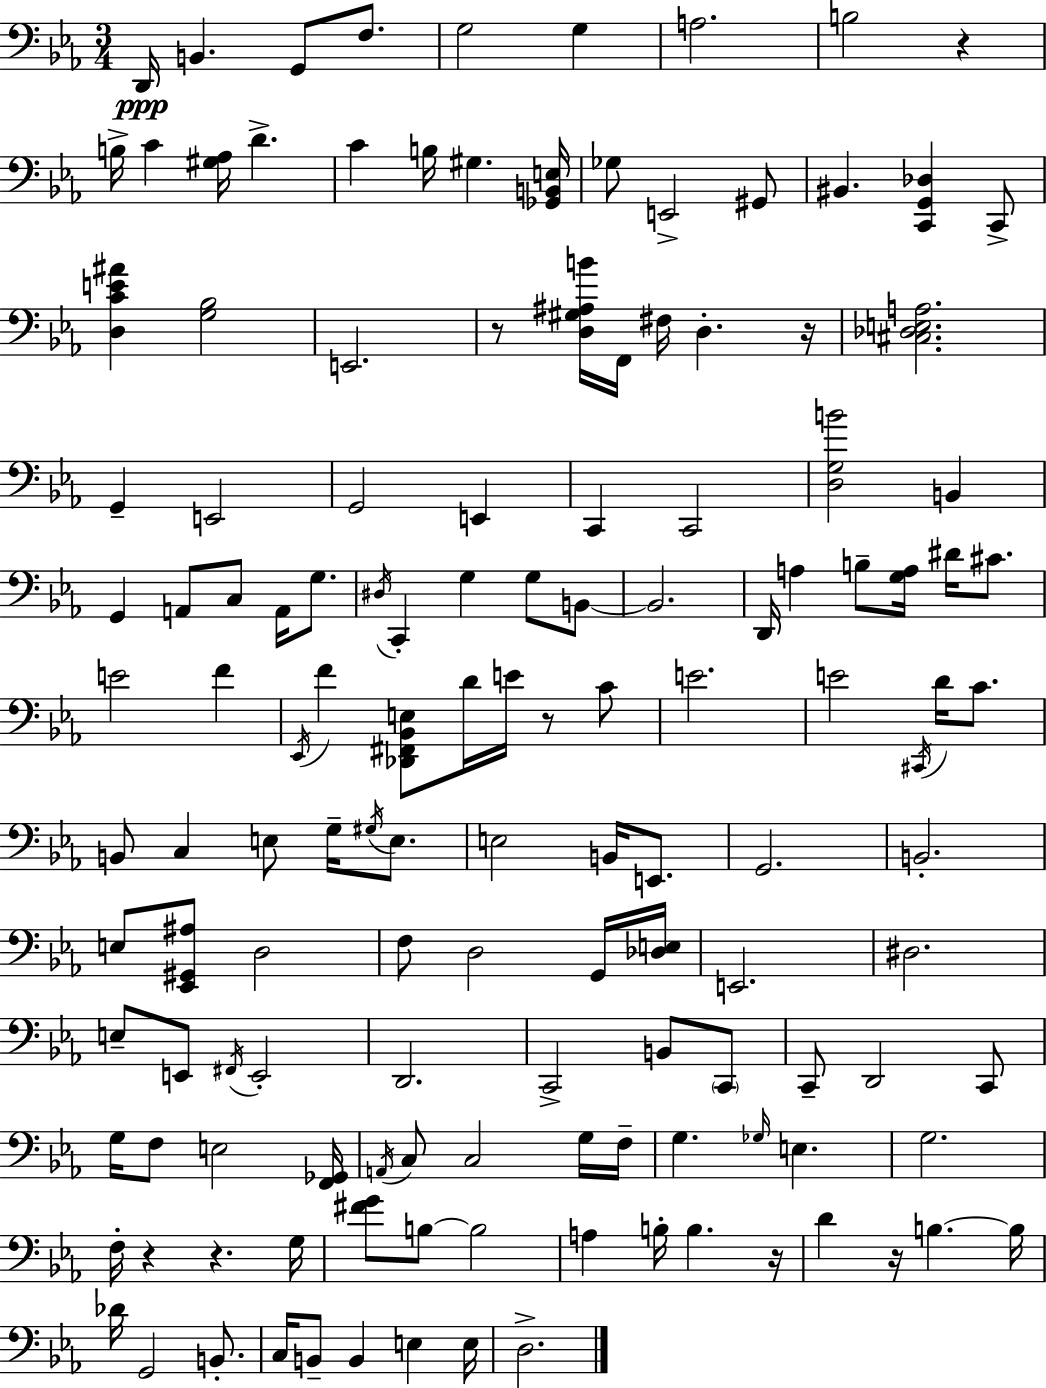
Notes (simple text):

D2/s B2/q. G2/e F3/e. G3/h G3/q A3/h. B3/h R/q B3/s C4/q [G#3,Ab3]/s D4/q. C4/q B3/s G#3/q. [Gb2,B2,E3]/s Gb3/e E2/h G#2/e B#2/q. [C2,G2,Db3]/q C2/e [D3,C4,E4,A#4]/q [G3,Bb3]/h E2/h. R/e [D3,G#3,A#3,B4]/s F2/s F#3/s D3/q. R/s [C#3,Db3,E3,A3]/h. G2/q E2/h G2/h E2/q C2/q C2/h [D3,G3,B4]/h B2/q G2/q A2/e C3/e A2/s G3/e. {D#3/s} C2/q G3/q G3/e B2/e B2/h. D2/s A3/q B3/e [G3,A3]/s D#4/s C#4/e. E4/h F4/q {Eb2/s} F4/q [Db2,F#2,Bb2,E3]/e D4/s E4/s R/e C4/e E4/h. E4/h {C#2/s} D4/s C4/e. B2/e C3/q E3/e G3/s {G#3/s} E3/e. E3/h B2/s E2/e. G2/h. B2/h. E3/e [Eb2,G#2,A#3]/e D3/h F3/e D3/h G2/s [Db3,E3]/s E2/h. D#3/h. E3/e E2/e {F#2/s} E2/h D2/h. C2/h B2/e C2/e C2/e D2/h C2/e G3/s F3/e E3/h [F2,Gb2]/s {A2/s} C3/e C3/h G3/s F3/s G3/q. {Gb3/s} E3/q. G3/h. F3/s R/q R/q. G3/s [F#4,G4]/e B3/e B3/h A3/q B3/s B3/q. R/s D4/q R/s B3/q. B3/s Db4/s G2/h B2/e. C3/s B2/e B2/q E3/q E3/s D3/h.